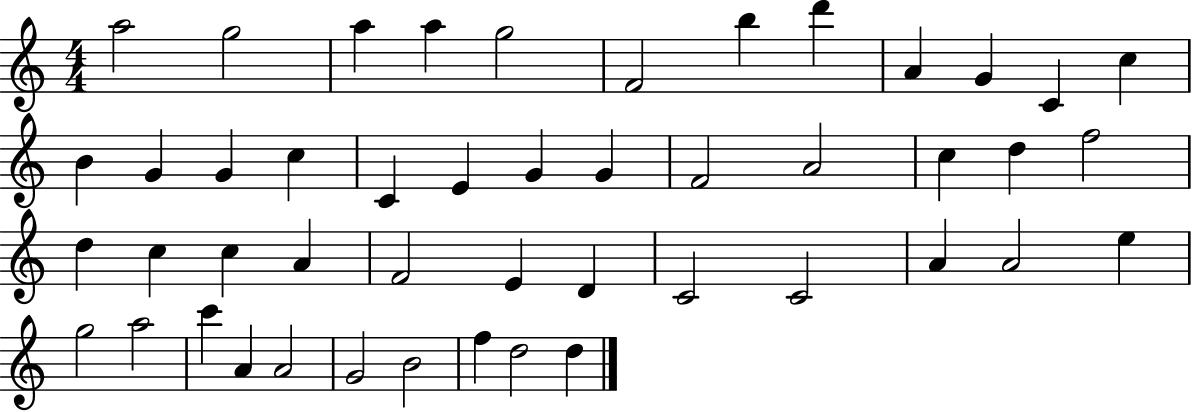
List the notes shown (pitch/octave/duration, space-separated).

A5/h G5/h A5/q A5/q G5/h F4/h B5/q D6/q A4/q G4/q C4/q C5/q B4/q G4/q G4/q C5/q C4/q E4/q G4/q G4/q F4/h A4/h C5/q D5/q F5/h D5/q C5/q C5/q A4/q F4/h E4/q D4/q C4/h C4/h A4/q A4/h E5/q G5/h A5/h C6/q A4/q A4/h G4/h B4/h F5/q D5/h D5/q